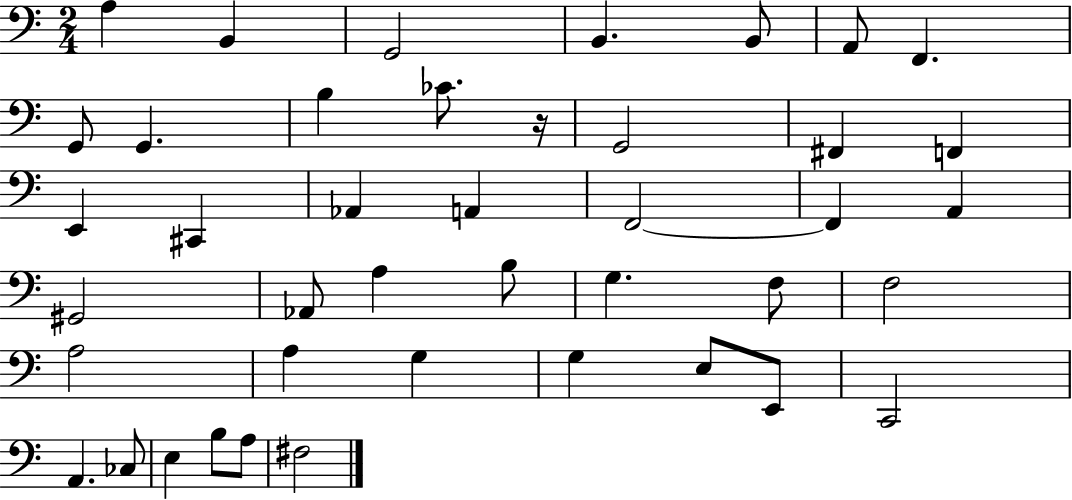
X:1
T:
M:2/4
L:1/8
K:C clef=bass
A,2 B,,2 | G,,4 | B,,3 B,, | A,, F,,3 |
G,, G,,3 | B,2 _C3/2 z/2 | G,,4 | ^F,,2 =F,,2 |
E,,2 ^C,,2 | _A,,2 =A,,2 | F,,4- | F,,2 A,,2 |
^G,,4 | _A,, =A,2 B, | G,3 F, | F,4 |
A,4 | A,2 G,2 | G,2 E, E,, | C,,4 |
A,,3 _C, | E,2 B, A, | ^F,4 |]